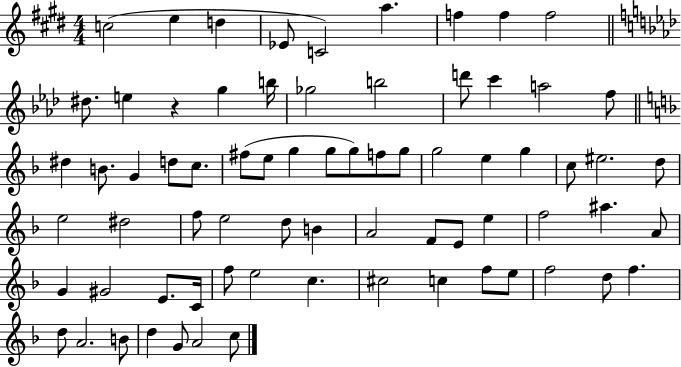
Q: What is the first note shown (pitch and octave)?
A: C5